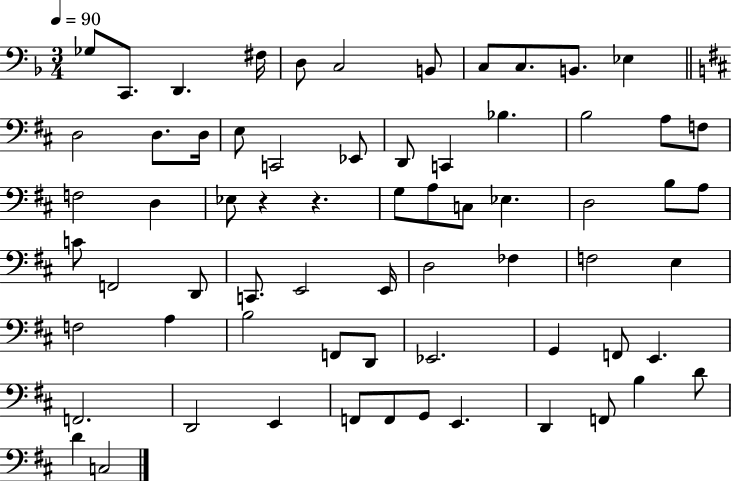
Gb3/e C2/e. D2/q. F#3/s D3/e C3/h B2/e C3/e C3/e. B2/e. Eb3/q D3/h D3/e. D3/s E3/e C2/h Eb2/e D2/e C2/q Bb3/q. B3/h A3/e F3/e F3/h D3/q Eb3/e R/q R/q. G3/e A3/e C3/e Eb3/q. D3/h B3/e A3/e C4/e F2/h D2/e C2/e. E2/h E2/s D3/h Fb3/q F3/h E3/q F3/h A3/q B3/h F2/e D2/e Eb2/h. G2/q F2/e E2/q. F2/h. D2/h E2/q F2/e F2/e G2/e E2/q. D2/q F2/e B3/q D4/e D4/q C3/h